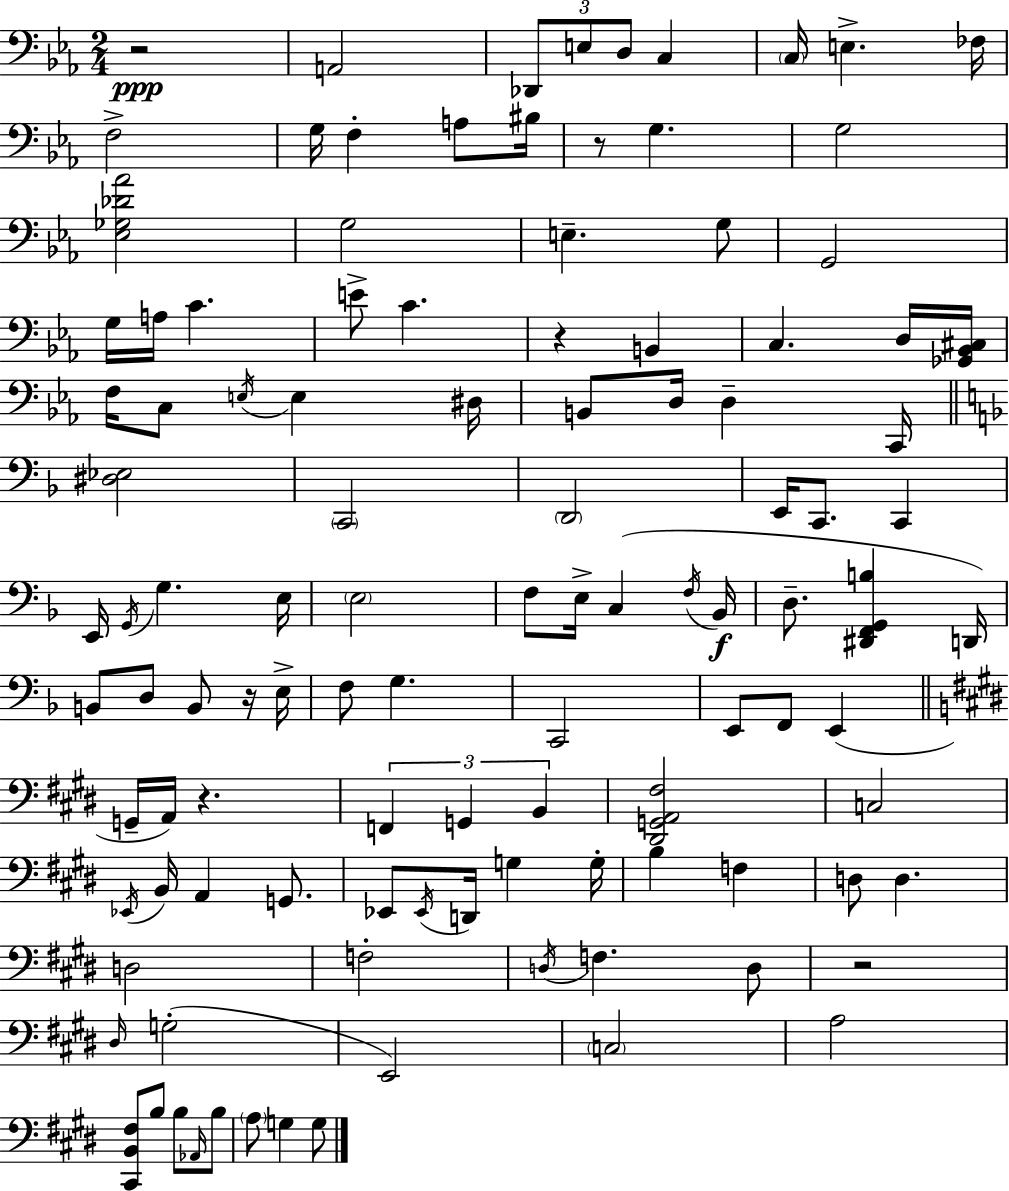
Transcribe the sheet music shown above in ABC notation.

X:1
T:
M:2/4
L:1/8
K:Cm clef=bass
!ppp!z4 | =A,,4 | (3_D,, =E, =D, C,2 | C,/2 !accent!=E,3 _F,/2 |
!accent!F,4 | G,/2 .F,2 =A, ^B,/2 | z G,3 | G,4 |
[E,_G,_DA]4 | G,4 | !tenuto!=E,3 G, | G,,4 |
G,/2 =A,/2 C3 | !accent!=E C3 | z2 =B,,2 | C,3 D,/2 [_G,,B,,^C,]/2 |
F,/2 C, {/=E,/2} =E,2 ^D,/2 | =B,, D,/2 !tenuto!D,2 C,,/2 ||
K:Dm clef=bass
[^D,_E,]4 | C,,4 | D,,4 | E,,/2 C,,3/2 C,,2 |
E,,/2 {/G,,/2} G,3 E,/2 | E,4 | F, !accent!E,/2 (C,2 {/F,/2} !f!B,,/2 | !tenuto!D,3/2 [^D,,F,,G,,=B,]2 =D,,/2) |
=B,, D, =B,, z/2 !accent!E,/2 | F, G,3 | C,,4 | E,, F,, (E,,2 ||
K:E clef=bass
!tenuto!=G,,/2 A,,/2) z3 | (3=F,,2 =G,,2 B,,2 | [D,,=G,,A,,F,]4 | =C,4 |
{/_E,,/2} B,,/2 A,,2 =G,,3/2 | _E,, {/_E,,/2} =D,,/2 =G,2 .=G,/2 | B,2 =F,2 | =D, =D,3 |
=D,4 | .=F,4 | {/=D,/2} =F,3 =D, | z4 |
{D,/2} (.=G,4 | E,,4) | =C,4 | A,4 |
[C,,B,,F,] B, B, {_A,,/2} B, | A, =G,2 =G, |]